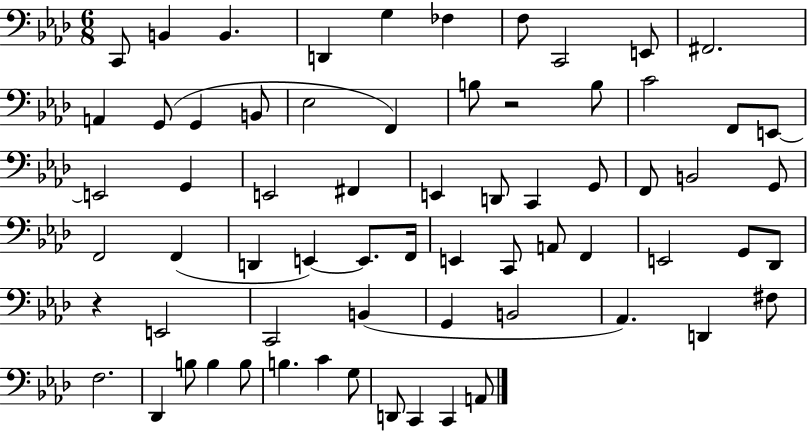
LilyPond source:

{
  \clef bass
  \numericTimeSignature
  \time 6/8
  \key aes \major
  c,8 b,4 b,4. | d,4 g4 fes4 | f8 c,2 e,8 | fis,2. | \break a,4 g,8( g,4 b,8 | ees2 f,4) | b8 r2 b8 | c'2 f,8 e,8~ | \break e,2 g,4 | e,2 fis,4 | e,4 d,8 c,4 g,8 | f,8 b,2 g,8 | \break f,2 f,4( | d,4 e,4~) e,8. f,16 | e,4 c,8 a,8 f,4 | e,2 g,8 des,8 | \break r4 e,2 | c,2 b,4( | g,4 b,2 | aes,4.) d,4 fis8 | \break f2. | des,4 b8 b4 b8 | b4. c'4 g8 | d,8 c,4 c,4 a,8 | \break \bar "|."
}